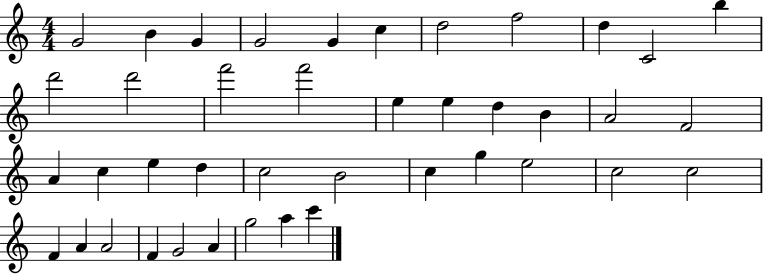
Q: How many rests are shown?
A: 0